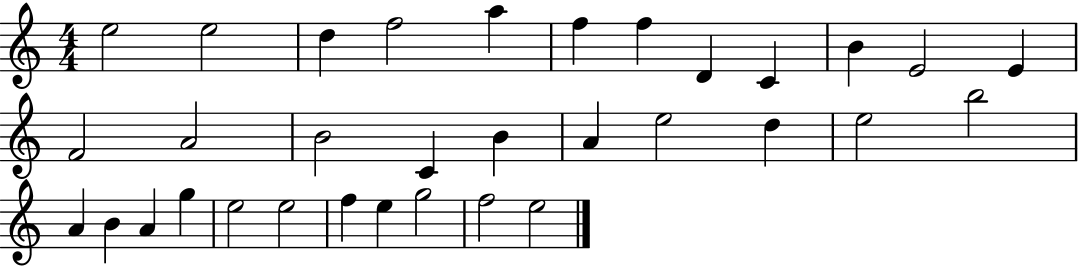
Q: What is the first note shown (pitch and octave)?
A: E5